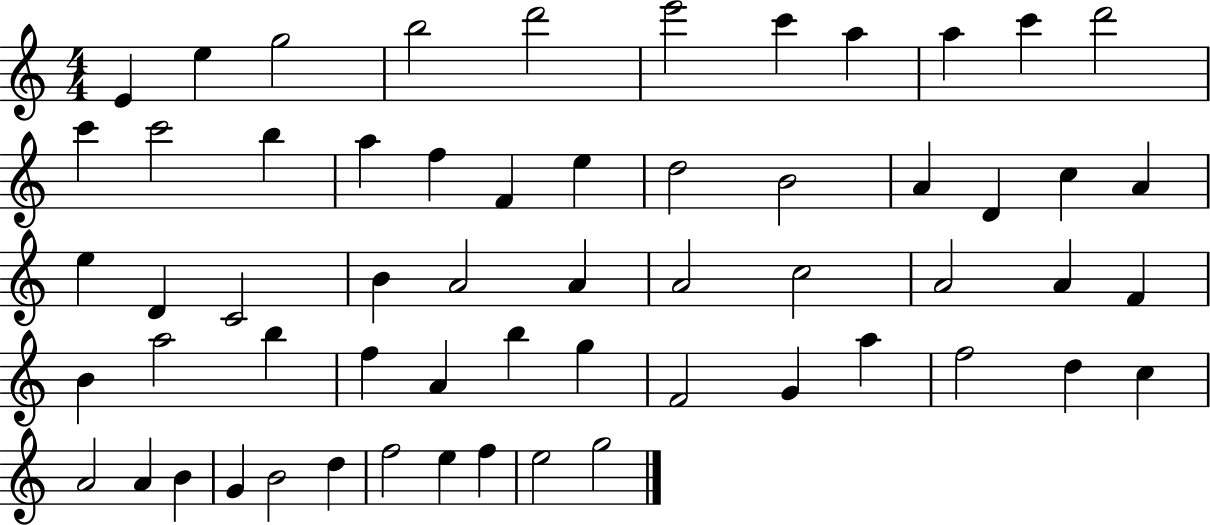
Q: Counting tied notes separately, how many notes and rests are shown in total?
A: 59